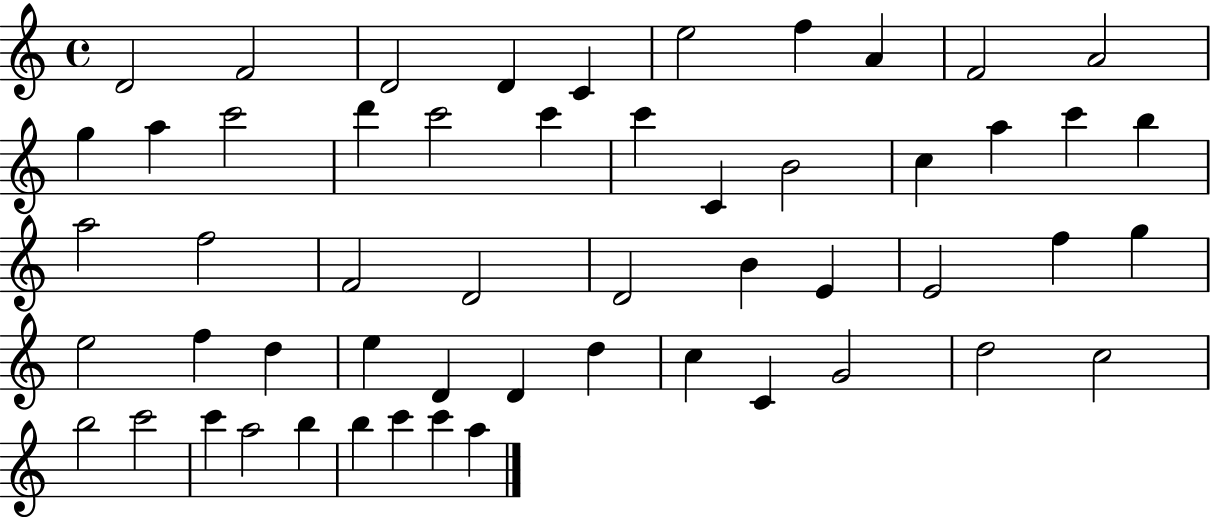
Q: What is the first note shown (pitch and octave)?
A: D4